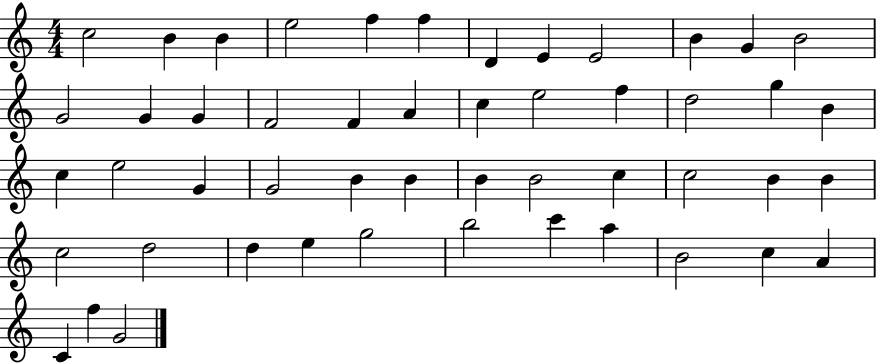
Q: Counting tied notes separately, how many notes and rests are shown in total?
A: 50